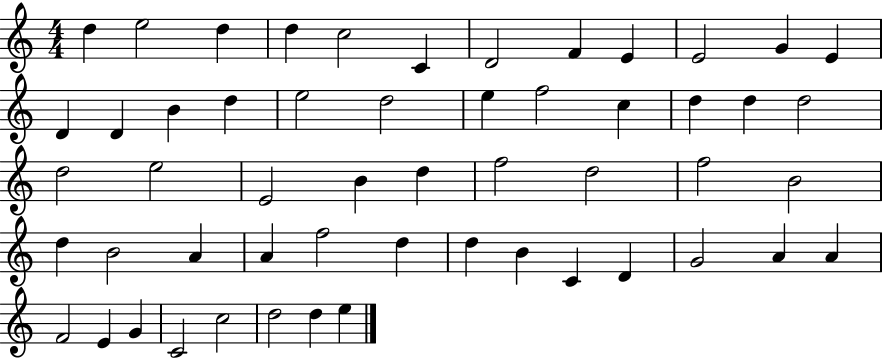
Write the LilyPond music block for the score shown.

{
  \clef treble
  \numericTimeSignature
  \time 4/4
  \key c \major
  d''4 e''2 d''4 | d''4 c''2 c'4 | d'2 f'4 e'4 | e'2 g'4 e'4 | \break d'4 d'4 b'4 d''4 | e''2 d''2 | e''4 f''2 c''4 | d''4 d''4 d''2 | \break d''2 e''2 | e'2 b'4 d''4 | f''2 d''2 | f''2 b'2 | \break d''4 b'2 a'4 | a'4 f''2 d''4 | d''4 b'4 c'4 d'4 | g'2 a'4 a'4 | \break f'2 e'4 g'4 | c'2 c''2 | d''2 d''4 e''4 | \bar "|."
}